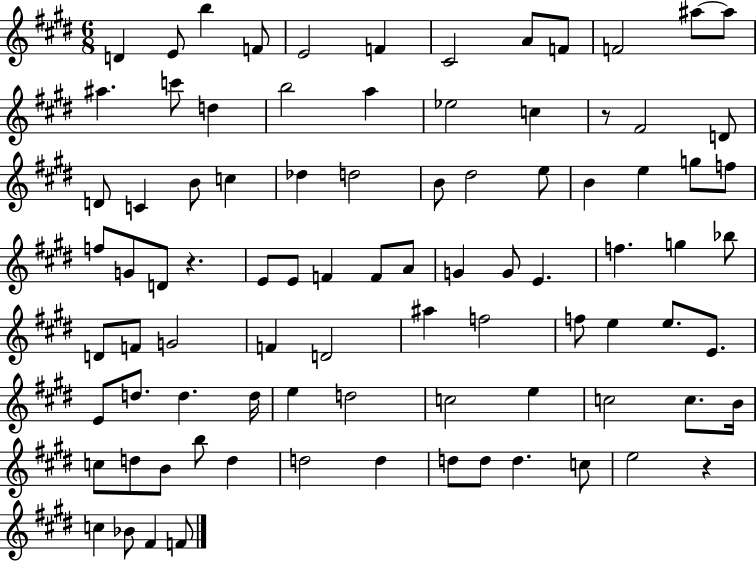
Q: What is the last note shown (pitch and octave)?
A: F4